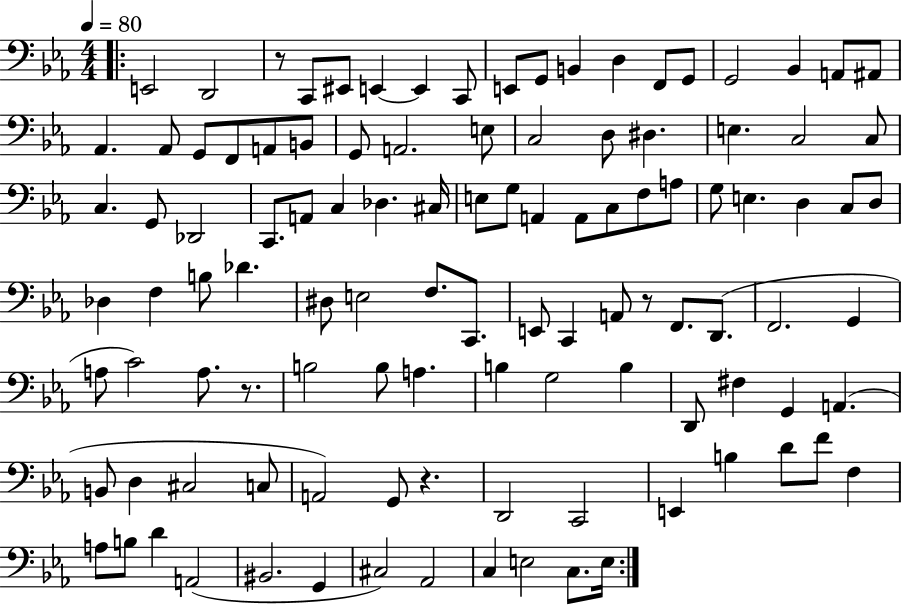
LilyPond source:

{
  \clef bass
  \numericTimeSignature
  \time 4/4
  \key ees \major
  \tempo 4 = 80
  \repeat volta 2 { \bar ".|:" e,2 d,2 | r8 c,8 eis,8 e,4~ e,4 c,8 | e,8 g,8 b,4 d4 f,8 g,8 | g,2 bes,4 a,8 ais,8 | \break aes,4. aes,8 g,8 f,8 a,8 b,8 | g,8 a,2. e8 | c2 d8 dis4. | e4. c2 c8 | \break c4. g,8 des,2 | c,8. a,8 c4 des4. cis16 | e8 g8 a,4 a,8 c8 f8 a8 | g8 e4. d4 c8 d8 | \break des4 f4 b8 des'4. | dis8 e2 f8. c,8. | e,8 c,4 a,8 r8 f,8. d,8.( | f,2. g,4 | \break a8 c'2) a8. r8. | b2 b8 a4. | b4 g2 b4 | d,8 fis4 g,4 a,4.( | \break b,8 d4 cis2 c8 | a,2) g,8 r4. | d,2 c,2 | e,4 b4 d'8 f'8 f4 | \break a8 b8 d'4 a,2( | bis,2. g,4 | cis2) aes,2 | c4 e2 c8. e16 | \break }
}